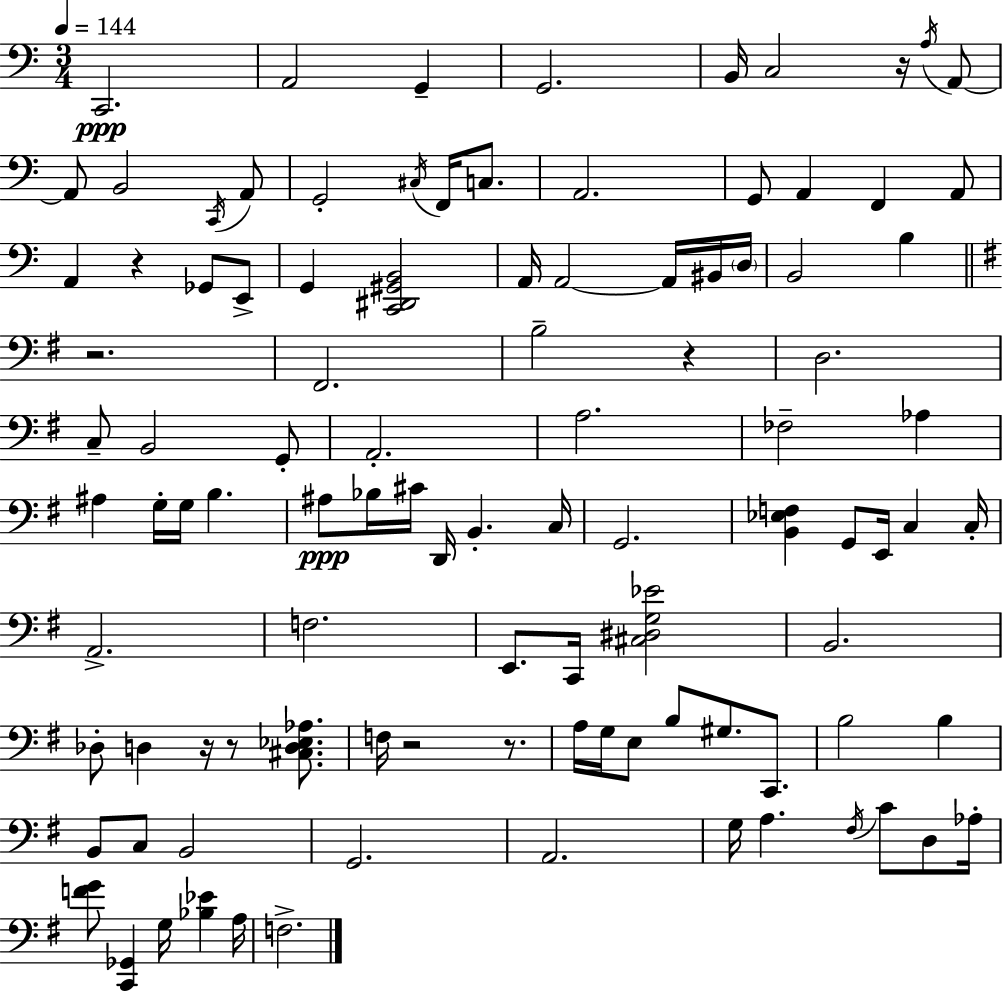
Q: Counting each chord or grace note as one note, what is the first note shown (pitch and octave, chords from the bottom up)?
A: C2